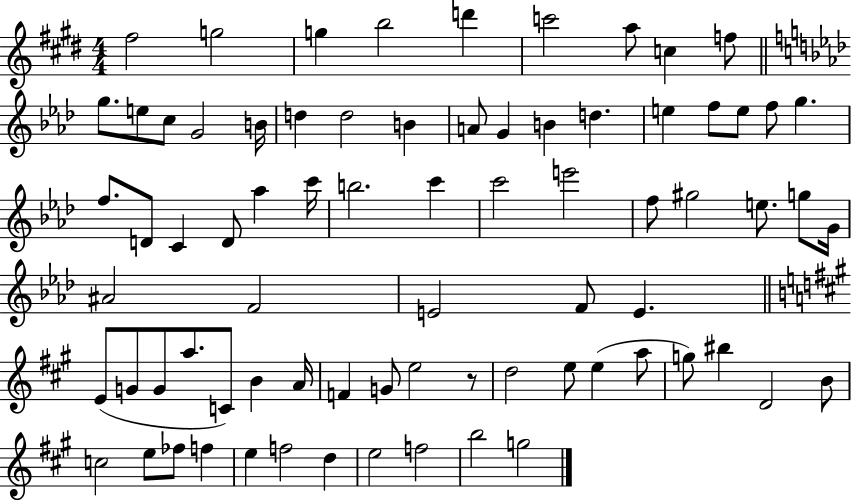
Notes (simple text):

F#5/h G5/h G5/q B5/h D6/q C6/h A5/e C5/q F5/e G5/e. E5/e C5/e G4/h B4/s D5/q D5/h B4/q A4/e G4/q B4/q D5/q. E5/q F5/e E5/e F5/e G5/q. F5/e. D4/e C4/q D4/e Ab5/q C6/s B5/h. C6/q C6/h E6/h F5/e G#5/h E5/e. G5/e G4/s A#4/h F4/h E4/h F4/e E4/q. E4/e G4/e G4/e A5/e. C4/e B4/q A4/s F4/q G4/e E5/h R/e D5/h E5/e E5/q A5/e G5/e B#5/q D4/h B4/e C5/h E5/e Fb5/e F5/q E5/q F5/h D5/q E5/h F5/h B5/h G5/h